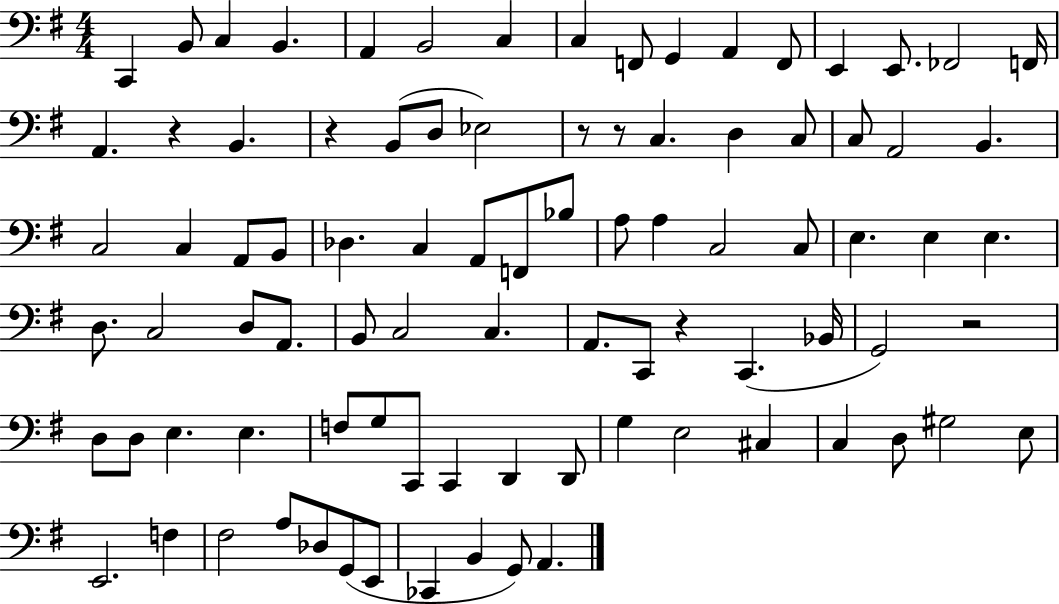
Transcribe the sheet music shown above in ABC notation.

X:1
T:
M:4/4
L:1/8
K:G clef=bass
C,,2 B,, C,2 B,,3 | A,,2 B,,4 C,2 | C,2 =F,, G,,2 A,,2 =F,, | E,,2 E,,3/2 _F,,4 =F,,/2 |
A,,3 z2 B,,3 | z2 (B,, D, _E,4) | z z C,3 D,2 C, | C, A,,4 B,,3 |
C,4 C,2 A,, B,, | _D,3 C,2 A,, =F,, _B, | A, A,2 C,4 C, | E,3 E,2 E,3 |
D,3/2 C,4 D, A,,3/2 | B,, C,4 C,3 | A,,3/2 C,, z2 (C,,3 _B,,/2 | G,,4) z4 |
D, D, E,3 E,3 | =F, G, C,, C,,2 D,,2 D,, | G,2 E,4 ^C,2 | C,2 D, ^G,4 E, |
E,,6 =F,2 | F,4 A, _D, (G,, E,, | _C,,2 B,,2 G,,) A,,3 |]